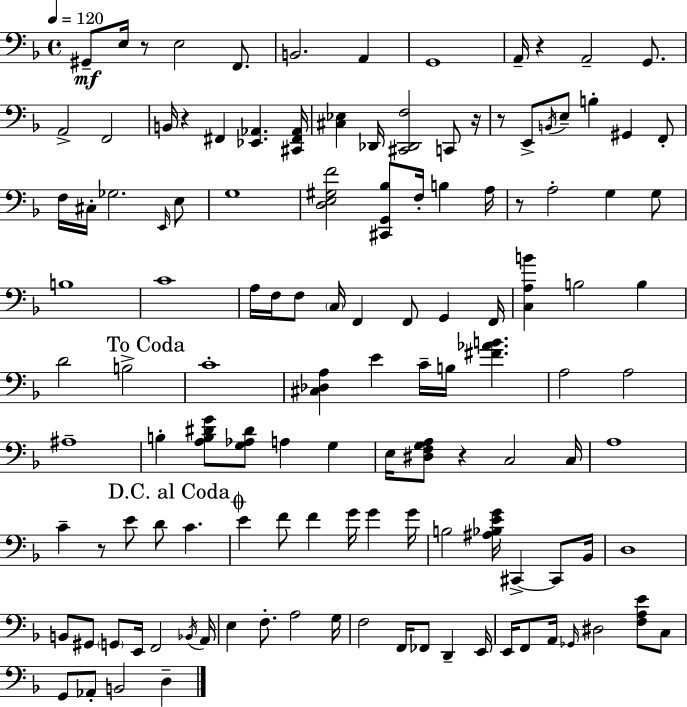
X:1
T:
M:C
L:1/8
Q:1/4=120
K:Dm clef=bass
!mf!!tenuto!^G,, E,/2 z E,4 F,,3/2 | =B,,6 A,,2 | G,,8 | !tenuto!A,,/2 z2 !tenuto!A,,4 G,,3/2 |
!accent!A,,4 F,,4 | =B,,/2 z2 ^F,,2 [_E,,_A,,]3 [^C,,^F,,_A,,]/2 | [^C,_E,]2 _D,,/2 [^C,,_D,,F,]4 =C,, z/2 | z !accent!E,, {/=B,,/2} !tenuto!E, .=B,2 ^G,,2 .F,, |
F,/2 .^C,/2 _G,6 {E,,/2} E, | G,8 | [D,E,^G,F]4 [^C,,=G,,B,] .F,/2 =B,2 A,/2 | z .A,4 G,2 G, |
=B,8 | C8 | A,/2 F,/2 F, C,/2 F,,2 F,, G,,2 F,,/2 | [C,A,=B]2 =B,4 =B,2 |
D4 !accent!=B,4 "^To Coda"| .C8 | [^C,_D,A,]2 E2 !tenuto!=C/2 =B,/2 [^F_A=B]3 | A,4 A,4 |
!tenuto!^A,8 | .=B,2 [A,=B,^DG] [G,_A,^D] =A,2 G,2 | E,/2 [^D,F,G,A,] z2 C,4 C,/2 | A,8 |
!tenuto!C2 z E D C3 "^D.C. al Coda"| !coda!E2 F F2 G/2 G2 G/2 | =B,4 [^A,_B,EG]/2 !accent!^C,,2- ^C,, _B,,/2 | D,8 |
=B,, ^G,, =G,, E,,/2 F,,4 {/_B,,/2} A,,/2 | E,2 .F,3/2 A,4 G,/2 | F,4 F,,/2 _F,, !tenuto!D,,2 E,,/2 | E,,/2 F,, A,,/2 {_G,,/2} ^D,4 [F,A,E] C, |
G,, ._A,, =B,,4 !tenuto!D,2 |]